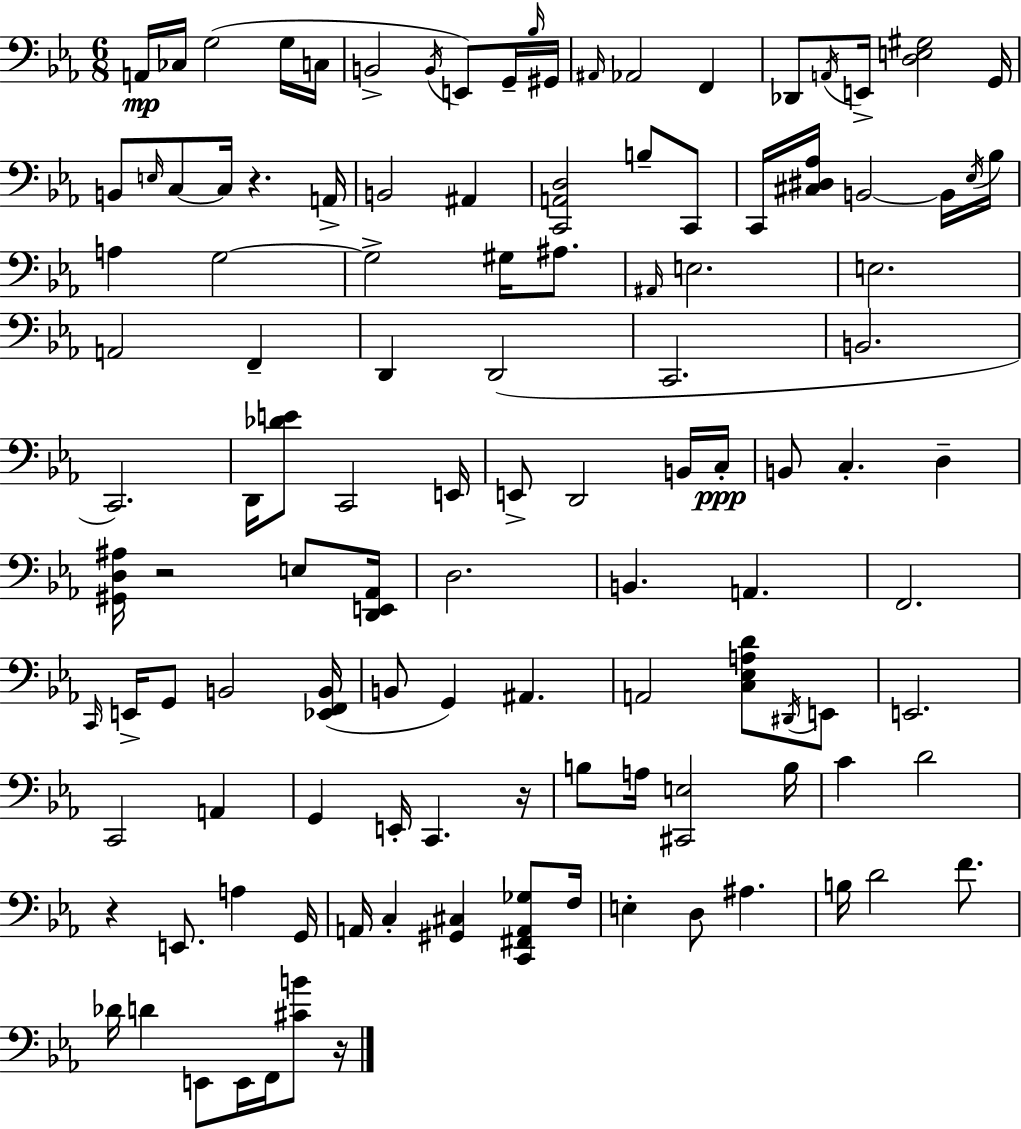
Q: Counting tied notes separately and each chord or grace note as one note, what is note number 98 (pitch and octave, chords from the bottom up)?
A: [G#2,C#3]